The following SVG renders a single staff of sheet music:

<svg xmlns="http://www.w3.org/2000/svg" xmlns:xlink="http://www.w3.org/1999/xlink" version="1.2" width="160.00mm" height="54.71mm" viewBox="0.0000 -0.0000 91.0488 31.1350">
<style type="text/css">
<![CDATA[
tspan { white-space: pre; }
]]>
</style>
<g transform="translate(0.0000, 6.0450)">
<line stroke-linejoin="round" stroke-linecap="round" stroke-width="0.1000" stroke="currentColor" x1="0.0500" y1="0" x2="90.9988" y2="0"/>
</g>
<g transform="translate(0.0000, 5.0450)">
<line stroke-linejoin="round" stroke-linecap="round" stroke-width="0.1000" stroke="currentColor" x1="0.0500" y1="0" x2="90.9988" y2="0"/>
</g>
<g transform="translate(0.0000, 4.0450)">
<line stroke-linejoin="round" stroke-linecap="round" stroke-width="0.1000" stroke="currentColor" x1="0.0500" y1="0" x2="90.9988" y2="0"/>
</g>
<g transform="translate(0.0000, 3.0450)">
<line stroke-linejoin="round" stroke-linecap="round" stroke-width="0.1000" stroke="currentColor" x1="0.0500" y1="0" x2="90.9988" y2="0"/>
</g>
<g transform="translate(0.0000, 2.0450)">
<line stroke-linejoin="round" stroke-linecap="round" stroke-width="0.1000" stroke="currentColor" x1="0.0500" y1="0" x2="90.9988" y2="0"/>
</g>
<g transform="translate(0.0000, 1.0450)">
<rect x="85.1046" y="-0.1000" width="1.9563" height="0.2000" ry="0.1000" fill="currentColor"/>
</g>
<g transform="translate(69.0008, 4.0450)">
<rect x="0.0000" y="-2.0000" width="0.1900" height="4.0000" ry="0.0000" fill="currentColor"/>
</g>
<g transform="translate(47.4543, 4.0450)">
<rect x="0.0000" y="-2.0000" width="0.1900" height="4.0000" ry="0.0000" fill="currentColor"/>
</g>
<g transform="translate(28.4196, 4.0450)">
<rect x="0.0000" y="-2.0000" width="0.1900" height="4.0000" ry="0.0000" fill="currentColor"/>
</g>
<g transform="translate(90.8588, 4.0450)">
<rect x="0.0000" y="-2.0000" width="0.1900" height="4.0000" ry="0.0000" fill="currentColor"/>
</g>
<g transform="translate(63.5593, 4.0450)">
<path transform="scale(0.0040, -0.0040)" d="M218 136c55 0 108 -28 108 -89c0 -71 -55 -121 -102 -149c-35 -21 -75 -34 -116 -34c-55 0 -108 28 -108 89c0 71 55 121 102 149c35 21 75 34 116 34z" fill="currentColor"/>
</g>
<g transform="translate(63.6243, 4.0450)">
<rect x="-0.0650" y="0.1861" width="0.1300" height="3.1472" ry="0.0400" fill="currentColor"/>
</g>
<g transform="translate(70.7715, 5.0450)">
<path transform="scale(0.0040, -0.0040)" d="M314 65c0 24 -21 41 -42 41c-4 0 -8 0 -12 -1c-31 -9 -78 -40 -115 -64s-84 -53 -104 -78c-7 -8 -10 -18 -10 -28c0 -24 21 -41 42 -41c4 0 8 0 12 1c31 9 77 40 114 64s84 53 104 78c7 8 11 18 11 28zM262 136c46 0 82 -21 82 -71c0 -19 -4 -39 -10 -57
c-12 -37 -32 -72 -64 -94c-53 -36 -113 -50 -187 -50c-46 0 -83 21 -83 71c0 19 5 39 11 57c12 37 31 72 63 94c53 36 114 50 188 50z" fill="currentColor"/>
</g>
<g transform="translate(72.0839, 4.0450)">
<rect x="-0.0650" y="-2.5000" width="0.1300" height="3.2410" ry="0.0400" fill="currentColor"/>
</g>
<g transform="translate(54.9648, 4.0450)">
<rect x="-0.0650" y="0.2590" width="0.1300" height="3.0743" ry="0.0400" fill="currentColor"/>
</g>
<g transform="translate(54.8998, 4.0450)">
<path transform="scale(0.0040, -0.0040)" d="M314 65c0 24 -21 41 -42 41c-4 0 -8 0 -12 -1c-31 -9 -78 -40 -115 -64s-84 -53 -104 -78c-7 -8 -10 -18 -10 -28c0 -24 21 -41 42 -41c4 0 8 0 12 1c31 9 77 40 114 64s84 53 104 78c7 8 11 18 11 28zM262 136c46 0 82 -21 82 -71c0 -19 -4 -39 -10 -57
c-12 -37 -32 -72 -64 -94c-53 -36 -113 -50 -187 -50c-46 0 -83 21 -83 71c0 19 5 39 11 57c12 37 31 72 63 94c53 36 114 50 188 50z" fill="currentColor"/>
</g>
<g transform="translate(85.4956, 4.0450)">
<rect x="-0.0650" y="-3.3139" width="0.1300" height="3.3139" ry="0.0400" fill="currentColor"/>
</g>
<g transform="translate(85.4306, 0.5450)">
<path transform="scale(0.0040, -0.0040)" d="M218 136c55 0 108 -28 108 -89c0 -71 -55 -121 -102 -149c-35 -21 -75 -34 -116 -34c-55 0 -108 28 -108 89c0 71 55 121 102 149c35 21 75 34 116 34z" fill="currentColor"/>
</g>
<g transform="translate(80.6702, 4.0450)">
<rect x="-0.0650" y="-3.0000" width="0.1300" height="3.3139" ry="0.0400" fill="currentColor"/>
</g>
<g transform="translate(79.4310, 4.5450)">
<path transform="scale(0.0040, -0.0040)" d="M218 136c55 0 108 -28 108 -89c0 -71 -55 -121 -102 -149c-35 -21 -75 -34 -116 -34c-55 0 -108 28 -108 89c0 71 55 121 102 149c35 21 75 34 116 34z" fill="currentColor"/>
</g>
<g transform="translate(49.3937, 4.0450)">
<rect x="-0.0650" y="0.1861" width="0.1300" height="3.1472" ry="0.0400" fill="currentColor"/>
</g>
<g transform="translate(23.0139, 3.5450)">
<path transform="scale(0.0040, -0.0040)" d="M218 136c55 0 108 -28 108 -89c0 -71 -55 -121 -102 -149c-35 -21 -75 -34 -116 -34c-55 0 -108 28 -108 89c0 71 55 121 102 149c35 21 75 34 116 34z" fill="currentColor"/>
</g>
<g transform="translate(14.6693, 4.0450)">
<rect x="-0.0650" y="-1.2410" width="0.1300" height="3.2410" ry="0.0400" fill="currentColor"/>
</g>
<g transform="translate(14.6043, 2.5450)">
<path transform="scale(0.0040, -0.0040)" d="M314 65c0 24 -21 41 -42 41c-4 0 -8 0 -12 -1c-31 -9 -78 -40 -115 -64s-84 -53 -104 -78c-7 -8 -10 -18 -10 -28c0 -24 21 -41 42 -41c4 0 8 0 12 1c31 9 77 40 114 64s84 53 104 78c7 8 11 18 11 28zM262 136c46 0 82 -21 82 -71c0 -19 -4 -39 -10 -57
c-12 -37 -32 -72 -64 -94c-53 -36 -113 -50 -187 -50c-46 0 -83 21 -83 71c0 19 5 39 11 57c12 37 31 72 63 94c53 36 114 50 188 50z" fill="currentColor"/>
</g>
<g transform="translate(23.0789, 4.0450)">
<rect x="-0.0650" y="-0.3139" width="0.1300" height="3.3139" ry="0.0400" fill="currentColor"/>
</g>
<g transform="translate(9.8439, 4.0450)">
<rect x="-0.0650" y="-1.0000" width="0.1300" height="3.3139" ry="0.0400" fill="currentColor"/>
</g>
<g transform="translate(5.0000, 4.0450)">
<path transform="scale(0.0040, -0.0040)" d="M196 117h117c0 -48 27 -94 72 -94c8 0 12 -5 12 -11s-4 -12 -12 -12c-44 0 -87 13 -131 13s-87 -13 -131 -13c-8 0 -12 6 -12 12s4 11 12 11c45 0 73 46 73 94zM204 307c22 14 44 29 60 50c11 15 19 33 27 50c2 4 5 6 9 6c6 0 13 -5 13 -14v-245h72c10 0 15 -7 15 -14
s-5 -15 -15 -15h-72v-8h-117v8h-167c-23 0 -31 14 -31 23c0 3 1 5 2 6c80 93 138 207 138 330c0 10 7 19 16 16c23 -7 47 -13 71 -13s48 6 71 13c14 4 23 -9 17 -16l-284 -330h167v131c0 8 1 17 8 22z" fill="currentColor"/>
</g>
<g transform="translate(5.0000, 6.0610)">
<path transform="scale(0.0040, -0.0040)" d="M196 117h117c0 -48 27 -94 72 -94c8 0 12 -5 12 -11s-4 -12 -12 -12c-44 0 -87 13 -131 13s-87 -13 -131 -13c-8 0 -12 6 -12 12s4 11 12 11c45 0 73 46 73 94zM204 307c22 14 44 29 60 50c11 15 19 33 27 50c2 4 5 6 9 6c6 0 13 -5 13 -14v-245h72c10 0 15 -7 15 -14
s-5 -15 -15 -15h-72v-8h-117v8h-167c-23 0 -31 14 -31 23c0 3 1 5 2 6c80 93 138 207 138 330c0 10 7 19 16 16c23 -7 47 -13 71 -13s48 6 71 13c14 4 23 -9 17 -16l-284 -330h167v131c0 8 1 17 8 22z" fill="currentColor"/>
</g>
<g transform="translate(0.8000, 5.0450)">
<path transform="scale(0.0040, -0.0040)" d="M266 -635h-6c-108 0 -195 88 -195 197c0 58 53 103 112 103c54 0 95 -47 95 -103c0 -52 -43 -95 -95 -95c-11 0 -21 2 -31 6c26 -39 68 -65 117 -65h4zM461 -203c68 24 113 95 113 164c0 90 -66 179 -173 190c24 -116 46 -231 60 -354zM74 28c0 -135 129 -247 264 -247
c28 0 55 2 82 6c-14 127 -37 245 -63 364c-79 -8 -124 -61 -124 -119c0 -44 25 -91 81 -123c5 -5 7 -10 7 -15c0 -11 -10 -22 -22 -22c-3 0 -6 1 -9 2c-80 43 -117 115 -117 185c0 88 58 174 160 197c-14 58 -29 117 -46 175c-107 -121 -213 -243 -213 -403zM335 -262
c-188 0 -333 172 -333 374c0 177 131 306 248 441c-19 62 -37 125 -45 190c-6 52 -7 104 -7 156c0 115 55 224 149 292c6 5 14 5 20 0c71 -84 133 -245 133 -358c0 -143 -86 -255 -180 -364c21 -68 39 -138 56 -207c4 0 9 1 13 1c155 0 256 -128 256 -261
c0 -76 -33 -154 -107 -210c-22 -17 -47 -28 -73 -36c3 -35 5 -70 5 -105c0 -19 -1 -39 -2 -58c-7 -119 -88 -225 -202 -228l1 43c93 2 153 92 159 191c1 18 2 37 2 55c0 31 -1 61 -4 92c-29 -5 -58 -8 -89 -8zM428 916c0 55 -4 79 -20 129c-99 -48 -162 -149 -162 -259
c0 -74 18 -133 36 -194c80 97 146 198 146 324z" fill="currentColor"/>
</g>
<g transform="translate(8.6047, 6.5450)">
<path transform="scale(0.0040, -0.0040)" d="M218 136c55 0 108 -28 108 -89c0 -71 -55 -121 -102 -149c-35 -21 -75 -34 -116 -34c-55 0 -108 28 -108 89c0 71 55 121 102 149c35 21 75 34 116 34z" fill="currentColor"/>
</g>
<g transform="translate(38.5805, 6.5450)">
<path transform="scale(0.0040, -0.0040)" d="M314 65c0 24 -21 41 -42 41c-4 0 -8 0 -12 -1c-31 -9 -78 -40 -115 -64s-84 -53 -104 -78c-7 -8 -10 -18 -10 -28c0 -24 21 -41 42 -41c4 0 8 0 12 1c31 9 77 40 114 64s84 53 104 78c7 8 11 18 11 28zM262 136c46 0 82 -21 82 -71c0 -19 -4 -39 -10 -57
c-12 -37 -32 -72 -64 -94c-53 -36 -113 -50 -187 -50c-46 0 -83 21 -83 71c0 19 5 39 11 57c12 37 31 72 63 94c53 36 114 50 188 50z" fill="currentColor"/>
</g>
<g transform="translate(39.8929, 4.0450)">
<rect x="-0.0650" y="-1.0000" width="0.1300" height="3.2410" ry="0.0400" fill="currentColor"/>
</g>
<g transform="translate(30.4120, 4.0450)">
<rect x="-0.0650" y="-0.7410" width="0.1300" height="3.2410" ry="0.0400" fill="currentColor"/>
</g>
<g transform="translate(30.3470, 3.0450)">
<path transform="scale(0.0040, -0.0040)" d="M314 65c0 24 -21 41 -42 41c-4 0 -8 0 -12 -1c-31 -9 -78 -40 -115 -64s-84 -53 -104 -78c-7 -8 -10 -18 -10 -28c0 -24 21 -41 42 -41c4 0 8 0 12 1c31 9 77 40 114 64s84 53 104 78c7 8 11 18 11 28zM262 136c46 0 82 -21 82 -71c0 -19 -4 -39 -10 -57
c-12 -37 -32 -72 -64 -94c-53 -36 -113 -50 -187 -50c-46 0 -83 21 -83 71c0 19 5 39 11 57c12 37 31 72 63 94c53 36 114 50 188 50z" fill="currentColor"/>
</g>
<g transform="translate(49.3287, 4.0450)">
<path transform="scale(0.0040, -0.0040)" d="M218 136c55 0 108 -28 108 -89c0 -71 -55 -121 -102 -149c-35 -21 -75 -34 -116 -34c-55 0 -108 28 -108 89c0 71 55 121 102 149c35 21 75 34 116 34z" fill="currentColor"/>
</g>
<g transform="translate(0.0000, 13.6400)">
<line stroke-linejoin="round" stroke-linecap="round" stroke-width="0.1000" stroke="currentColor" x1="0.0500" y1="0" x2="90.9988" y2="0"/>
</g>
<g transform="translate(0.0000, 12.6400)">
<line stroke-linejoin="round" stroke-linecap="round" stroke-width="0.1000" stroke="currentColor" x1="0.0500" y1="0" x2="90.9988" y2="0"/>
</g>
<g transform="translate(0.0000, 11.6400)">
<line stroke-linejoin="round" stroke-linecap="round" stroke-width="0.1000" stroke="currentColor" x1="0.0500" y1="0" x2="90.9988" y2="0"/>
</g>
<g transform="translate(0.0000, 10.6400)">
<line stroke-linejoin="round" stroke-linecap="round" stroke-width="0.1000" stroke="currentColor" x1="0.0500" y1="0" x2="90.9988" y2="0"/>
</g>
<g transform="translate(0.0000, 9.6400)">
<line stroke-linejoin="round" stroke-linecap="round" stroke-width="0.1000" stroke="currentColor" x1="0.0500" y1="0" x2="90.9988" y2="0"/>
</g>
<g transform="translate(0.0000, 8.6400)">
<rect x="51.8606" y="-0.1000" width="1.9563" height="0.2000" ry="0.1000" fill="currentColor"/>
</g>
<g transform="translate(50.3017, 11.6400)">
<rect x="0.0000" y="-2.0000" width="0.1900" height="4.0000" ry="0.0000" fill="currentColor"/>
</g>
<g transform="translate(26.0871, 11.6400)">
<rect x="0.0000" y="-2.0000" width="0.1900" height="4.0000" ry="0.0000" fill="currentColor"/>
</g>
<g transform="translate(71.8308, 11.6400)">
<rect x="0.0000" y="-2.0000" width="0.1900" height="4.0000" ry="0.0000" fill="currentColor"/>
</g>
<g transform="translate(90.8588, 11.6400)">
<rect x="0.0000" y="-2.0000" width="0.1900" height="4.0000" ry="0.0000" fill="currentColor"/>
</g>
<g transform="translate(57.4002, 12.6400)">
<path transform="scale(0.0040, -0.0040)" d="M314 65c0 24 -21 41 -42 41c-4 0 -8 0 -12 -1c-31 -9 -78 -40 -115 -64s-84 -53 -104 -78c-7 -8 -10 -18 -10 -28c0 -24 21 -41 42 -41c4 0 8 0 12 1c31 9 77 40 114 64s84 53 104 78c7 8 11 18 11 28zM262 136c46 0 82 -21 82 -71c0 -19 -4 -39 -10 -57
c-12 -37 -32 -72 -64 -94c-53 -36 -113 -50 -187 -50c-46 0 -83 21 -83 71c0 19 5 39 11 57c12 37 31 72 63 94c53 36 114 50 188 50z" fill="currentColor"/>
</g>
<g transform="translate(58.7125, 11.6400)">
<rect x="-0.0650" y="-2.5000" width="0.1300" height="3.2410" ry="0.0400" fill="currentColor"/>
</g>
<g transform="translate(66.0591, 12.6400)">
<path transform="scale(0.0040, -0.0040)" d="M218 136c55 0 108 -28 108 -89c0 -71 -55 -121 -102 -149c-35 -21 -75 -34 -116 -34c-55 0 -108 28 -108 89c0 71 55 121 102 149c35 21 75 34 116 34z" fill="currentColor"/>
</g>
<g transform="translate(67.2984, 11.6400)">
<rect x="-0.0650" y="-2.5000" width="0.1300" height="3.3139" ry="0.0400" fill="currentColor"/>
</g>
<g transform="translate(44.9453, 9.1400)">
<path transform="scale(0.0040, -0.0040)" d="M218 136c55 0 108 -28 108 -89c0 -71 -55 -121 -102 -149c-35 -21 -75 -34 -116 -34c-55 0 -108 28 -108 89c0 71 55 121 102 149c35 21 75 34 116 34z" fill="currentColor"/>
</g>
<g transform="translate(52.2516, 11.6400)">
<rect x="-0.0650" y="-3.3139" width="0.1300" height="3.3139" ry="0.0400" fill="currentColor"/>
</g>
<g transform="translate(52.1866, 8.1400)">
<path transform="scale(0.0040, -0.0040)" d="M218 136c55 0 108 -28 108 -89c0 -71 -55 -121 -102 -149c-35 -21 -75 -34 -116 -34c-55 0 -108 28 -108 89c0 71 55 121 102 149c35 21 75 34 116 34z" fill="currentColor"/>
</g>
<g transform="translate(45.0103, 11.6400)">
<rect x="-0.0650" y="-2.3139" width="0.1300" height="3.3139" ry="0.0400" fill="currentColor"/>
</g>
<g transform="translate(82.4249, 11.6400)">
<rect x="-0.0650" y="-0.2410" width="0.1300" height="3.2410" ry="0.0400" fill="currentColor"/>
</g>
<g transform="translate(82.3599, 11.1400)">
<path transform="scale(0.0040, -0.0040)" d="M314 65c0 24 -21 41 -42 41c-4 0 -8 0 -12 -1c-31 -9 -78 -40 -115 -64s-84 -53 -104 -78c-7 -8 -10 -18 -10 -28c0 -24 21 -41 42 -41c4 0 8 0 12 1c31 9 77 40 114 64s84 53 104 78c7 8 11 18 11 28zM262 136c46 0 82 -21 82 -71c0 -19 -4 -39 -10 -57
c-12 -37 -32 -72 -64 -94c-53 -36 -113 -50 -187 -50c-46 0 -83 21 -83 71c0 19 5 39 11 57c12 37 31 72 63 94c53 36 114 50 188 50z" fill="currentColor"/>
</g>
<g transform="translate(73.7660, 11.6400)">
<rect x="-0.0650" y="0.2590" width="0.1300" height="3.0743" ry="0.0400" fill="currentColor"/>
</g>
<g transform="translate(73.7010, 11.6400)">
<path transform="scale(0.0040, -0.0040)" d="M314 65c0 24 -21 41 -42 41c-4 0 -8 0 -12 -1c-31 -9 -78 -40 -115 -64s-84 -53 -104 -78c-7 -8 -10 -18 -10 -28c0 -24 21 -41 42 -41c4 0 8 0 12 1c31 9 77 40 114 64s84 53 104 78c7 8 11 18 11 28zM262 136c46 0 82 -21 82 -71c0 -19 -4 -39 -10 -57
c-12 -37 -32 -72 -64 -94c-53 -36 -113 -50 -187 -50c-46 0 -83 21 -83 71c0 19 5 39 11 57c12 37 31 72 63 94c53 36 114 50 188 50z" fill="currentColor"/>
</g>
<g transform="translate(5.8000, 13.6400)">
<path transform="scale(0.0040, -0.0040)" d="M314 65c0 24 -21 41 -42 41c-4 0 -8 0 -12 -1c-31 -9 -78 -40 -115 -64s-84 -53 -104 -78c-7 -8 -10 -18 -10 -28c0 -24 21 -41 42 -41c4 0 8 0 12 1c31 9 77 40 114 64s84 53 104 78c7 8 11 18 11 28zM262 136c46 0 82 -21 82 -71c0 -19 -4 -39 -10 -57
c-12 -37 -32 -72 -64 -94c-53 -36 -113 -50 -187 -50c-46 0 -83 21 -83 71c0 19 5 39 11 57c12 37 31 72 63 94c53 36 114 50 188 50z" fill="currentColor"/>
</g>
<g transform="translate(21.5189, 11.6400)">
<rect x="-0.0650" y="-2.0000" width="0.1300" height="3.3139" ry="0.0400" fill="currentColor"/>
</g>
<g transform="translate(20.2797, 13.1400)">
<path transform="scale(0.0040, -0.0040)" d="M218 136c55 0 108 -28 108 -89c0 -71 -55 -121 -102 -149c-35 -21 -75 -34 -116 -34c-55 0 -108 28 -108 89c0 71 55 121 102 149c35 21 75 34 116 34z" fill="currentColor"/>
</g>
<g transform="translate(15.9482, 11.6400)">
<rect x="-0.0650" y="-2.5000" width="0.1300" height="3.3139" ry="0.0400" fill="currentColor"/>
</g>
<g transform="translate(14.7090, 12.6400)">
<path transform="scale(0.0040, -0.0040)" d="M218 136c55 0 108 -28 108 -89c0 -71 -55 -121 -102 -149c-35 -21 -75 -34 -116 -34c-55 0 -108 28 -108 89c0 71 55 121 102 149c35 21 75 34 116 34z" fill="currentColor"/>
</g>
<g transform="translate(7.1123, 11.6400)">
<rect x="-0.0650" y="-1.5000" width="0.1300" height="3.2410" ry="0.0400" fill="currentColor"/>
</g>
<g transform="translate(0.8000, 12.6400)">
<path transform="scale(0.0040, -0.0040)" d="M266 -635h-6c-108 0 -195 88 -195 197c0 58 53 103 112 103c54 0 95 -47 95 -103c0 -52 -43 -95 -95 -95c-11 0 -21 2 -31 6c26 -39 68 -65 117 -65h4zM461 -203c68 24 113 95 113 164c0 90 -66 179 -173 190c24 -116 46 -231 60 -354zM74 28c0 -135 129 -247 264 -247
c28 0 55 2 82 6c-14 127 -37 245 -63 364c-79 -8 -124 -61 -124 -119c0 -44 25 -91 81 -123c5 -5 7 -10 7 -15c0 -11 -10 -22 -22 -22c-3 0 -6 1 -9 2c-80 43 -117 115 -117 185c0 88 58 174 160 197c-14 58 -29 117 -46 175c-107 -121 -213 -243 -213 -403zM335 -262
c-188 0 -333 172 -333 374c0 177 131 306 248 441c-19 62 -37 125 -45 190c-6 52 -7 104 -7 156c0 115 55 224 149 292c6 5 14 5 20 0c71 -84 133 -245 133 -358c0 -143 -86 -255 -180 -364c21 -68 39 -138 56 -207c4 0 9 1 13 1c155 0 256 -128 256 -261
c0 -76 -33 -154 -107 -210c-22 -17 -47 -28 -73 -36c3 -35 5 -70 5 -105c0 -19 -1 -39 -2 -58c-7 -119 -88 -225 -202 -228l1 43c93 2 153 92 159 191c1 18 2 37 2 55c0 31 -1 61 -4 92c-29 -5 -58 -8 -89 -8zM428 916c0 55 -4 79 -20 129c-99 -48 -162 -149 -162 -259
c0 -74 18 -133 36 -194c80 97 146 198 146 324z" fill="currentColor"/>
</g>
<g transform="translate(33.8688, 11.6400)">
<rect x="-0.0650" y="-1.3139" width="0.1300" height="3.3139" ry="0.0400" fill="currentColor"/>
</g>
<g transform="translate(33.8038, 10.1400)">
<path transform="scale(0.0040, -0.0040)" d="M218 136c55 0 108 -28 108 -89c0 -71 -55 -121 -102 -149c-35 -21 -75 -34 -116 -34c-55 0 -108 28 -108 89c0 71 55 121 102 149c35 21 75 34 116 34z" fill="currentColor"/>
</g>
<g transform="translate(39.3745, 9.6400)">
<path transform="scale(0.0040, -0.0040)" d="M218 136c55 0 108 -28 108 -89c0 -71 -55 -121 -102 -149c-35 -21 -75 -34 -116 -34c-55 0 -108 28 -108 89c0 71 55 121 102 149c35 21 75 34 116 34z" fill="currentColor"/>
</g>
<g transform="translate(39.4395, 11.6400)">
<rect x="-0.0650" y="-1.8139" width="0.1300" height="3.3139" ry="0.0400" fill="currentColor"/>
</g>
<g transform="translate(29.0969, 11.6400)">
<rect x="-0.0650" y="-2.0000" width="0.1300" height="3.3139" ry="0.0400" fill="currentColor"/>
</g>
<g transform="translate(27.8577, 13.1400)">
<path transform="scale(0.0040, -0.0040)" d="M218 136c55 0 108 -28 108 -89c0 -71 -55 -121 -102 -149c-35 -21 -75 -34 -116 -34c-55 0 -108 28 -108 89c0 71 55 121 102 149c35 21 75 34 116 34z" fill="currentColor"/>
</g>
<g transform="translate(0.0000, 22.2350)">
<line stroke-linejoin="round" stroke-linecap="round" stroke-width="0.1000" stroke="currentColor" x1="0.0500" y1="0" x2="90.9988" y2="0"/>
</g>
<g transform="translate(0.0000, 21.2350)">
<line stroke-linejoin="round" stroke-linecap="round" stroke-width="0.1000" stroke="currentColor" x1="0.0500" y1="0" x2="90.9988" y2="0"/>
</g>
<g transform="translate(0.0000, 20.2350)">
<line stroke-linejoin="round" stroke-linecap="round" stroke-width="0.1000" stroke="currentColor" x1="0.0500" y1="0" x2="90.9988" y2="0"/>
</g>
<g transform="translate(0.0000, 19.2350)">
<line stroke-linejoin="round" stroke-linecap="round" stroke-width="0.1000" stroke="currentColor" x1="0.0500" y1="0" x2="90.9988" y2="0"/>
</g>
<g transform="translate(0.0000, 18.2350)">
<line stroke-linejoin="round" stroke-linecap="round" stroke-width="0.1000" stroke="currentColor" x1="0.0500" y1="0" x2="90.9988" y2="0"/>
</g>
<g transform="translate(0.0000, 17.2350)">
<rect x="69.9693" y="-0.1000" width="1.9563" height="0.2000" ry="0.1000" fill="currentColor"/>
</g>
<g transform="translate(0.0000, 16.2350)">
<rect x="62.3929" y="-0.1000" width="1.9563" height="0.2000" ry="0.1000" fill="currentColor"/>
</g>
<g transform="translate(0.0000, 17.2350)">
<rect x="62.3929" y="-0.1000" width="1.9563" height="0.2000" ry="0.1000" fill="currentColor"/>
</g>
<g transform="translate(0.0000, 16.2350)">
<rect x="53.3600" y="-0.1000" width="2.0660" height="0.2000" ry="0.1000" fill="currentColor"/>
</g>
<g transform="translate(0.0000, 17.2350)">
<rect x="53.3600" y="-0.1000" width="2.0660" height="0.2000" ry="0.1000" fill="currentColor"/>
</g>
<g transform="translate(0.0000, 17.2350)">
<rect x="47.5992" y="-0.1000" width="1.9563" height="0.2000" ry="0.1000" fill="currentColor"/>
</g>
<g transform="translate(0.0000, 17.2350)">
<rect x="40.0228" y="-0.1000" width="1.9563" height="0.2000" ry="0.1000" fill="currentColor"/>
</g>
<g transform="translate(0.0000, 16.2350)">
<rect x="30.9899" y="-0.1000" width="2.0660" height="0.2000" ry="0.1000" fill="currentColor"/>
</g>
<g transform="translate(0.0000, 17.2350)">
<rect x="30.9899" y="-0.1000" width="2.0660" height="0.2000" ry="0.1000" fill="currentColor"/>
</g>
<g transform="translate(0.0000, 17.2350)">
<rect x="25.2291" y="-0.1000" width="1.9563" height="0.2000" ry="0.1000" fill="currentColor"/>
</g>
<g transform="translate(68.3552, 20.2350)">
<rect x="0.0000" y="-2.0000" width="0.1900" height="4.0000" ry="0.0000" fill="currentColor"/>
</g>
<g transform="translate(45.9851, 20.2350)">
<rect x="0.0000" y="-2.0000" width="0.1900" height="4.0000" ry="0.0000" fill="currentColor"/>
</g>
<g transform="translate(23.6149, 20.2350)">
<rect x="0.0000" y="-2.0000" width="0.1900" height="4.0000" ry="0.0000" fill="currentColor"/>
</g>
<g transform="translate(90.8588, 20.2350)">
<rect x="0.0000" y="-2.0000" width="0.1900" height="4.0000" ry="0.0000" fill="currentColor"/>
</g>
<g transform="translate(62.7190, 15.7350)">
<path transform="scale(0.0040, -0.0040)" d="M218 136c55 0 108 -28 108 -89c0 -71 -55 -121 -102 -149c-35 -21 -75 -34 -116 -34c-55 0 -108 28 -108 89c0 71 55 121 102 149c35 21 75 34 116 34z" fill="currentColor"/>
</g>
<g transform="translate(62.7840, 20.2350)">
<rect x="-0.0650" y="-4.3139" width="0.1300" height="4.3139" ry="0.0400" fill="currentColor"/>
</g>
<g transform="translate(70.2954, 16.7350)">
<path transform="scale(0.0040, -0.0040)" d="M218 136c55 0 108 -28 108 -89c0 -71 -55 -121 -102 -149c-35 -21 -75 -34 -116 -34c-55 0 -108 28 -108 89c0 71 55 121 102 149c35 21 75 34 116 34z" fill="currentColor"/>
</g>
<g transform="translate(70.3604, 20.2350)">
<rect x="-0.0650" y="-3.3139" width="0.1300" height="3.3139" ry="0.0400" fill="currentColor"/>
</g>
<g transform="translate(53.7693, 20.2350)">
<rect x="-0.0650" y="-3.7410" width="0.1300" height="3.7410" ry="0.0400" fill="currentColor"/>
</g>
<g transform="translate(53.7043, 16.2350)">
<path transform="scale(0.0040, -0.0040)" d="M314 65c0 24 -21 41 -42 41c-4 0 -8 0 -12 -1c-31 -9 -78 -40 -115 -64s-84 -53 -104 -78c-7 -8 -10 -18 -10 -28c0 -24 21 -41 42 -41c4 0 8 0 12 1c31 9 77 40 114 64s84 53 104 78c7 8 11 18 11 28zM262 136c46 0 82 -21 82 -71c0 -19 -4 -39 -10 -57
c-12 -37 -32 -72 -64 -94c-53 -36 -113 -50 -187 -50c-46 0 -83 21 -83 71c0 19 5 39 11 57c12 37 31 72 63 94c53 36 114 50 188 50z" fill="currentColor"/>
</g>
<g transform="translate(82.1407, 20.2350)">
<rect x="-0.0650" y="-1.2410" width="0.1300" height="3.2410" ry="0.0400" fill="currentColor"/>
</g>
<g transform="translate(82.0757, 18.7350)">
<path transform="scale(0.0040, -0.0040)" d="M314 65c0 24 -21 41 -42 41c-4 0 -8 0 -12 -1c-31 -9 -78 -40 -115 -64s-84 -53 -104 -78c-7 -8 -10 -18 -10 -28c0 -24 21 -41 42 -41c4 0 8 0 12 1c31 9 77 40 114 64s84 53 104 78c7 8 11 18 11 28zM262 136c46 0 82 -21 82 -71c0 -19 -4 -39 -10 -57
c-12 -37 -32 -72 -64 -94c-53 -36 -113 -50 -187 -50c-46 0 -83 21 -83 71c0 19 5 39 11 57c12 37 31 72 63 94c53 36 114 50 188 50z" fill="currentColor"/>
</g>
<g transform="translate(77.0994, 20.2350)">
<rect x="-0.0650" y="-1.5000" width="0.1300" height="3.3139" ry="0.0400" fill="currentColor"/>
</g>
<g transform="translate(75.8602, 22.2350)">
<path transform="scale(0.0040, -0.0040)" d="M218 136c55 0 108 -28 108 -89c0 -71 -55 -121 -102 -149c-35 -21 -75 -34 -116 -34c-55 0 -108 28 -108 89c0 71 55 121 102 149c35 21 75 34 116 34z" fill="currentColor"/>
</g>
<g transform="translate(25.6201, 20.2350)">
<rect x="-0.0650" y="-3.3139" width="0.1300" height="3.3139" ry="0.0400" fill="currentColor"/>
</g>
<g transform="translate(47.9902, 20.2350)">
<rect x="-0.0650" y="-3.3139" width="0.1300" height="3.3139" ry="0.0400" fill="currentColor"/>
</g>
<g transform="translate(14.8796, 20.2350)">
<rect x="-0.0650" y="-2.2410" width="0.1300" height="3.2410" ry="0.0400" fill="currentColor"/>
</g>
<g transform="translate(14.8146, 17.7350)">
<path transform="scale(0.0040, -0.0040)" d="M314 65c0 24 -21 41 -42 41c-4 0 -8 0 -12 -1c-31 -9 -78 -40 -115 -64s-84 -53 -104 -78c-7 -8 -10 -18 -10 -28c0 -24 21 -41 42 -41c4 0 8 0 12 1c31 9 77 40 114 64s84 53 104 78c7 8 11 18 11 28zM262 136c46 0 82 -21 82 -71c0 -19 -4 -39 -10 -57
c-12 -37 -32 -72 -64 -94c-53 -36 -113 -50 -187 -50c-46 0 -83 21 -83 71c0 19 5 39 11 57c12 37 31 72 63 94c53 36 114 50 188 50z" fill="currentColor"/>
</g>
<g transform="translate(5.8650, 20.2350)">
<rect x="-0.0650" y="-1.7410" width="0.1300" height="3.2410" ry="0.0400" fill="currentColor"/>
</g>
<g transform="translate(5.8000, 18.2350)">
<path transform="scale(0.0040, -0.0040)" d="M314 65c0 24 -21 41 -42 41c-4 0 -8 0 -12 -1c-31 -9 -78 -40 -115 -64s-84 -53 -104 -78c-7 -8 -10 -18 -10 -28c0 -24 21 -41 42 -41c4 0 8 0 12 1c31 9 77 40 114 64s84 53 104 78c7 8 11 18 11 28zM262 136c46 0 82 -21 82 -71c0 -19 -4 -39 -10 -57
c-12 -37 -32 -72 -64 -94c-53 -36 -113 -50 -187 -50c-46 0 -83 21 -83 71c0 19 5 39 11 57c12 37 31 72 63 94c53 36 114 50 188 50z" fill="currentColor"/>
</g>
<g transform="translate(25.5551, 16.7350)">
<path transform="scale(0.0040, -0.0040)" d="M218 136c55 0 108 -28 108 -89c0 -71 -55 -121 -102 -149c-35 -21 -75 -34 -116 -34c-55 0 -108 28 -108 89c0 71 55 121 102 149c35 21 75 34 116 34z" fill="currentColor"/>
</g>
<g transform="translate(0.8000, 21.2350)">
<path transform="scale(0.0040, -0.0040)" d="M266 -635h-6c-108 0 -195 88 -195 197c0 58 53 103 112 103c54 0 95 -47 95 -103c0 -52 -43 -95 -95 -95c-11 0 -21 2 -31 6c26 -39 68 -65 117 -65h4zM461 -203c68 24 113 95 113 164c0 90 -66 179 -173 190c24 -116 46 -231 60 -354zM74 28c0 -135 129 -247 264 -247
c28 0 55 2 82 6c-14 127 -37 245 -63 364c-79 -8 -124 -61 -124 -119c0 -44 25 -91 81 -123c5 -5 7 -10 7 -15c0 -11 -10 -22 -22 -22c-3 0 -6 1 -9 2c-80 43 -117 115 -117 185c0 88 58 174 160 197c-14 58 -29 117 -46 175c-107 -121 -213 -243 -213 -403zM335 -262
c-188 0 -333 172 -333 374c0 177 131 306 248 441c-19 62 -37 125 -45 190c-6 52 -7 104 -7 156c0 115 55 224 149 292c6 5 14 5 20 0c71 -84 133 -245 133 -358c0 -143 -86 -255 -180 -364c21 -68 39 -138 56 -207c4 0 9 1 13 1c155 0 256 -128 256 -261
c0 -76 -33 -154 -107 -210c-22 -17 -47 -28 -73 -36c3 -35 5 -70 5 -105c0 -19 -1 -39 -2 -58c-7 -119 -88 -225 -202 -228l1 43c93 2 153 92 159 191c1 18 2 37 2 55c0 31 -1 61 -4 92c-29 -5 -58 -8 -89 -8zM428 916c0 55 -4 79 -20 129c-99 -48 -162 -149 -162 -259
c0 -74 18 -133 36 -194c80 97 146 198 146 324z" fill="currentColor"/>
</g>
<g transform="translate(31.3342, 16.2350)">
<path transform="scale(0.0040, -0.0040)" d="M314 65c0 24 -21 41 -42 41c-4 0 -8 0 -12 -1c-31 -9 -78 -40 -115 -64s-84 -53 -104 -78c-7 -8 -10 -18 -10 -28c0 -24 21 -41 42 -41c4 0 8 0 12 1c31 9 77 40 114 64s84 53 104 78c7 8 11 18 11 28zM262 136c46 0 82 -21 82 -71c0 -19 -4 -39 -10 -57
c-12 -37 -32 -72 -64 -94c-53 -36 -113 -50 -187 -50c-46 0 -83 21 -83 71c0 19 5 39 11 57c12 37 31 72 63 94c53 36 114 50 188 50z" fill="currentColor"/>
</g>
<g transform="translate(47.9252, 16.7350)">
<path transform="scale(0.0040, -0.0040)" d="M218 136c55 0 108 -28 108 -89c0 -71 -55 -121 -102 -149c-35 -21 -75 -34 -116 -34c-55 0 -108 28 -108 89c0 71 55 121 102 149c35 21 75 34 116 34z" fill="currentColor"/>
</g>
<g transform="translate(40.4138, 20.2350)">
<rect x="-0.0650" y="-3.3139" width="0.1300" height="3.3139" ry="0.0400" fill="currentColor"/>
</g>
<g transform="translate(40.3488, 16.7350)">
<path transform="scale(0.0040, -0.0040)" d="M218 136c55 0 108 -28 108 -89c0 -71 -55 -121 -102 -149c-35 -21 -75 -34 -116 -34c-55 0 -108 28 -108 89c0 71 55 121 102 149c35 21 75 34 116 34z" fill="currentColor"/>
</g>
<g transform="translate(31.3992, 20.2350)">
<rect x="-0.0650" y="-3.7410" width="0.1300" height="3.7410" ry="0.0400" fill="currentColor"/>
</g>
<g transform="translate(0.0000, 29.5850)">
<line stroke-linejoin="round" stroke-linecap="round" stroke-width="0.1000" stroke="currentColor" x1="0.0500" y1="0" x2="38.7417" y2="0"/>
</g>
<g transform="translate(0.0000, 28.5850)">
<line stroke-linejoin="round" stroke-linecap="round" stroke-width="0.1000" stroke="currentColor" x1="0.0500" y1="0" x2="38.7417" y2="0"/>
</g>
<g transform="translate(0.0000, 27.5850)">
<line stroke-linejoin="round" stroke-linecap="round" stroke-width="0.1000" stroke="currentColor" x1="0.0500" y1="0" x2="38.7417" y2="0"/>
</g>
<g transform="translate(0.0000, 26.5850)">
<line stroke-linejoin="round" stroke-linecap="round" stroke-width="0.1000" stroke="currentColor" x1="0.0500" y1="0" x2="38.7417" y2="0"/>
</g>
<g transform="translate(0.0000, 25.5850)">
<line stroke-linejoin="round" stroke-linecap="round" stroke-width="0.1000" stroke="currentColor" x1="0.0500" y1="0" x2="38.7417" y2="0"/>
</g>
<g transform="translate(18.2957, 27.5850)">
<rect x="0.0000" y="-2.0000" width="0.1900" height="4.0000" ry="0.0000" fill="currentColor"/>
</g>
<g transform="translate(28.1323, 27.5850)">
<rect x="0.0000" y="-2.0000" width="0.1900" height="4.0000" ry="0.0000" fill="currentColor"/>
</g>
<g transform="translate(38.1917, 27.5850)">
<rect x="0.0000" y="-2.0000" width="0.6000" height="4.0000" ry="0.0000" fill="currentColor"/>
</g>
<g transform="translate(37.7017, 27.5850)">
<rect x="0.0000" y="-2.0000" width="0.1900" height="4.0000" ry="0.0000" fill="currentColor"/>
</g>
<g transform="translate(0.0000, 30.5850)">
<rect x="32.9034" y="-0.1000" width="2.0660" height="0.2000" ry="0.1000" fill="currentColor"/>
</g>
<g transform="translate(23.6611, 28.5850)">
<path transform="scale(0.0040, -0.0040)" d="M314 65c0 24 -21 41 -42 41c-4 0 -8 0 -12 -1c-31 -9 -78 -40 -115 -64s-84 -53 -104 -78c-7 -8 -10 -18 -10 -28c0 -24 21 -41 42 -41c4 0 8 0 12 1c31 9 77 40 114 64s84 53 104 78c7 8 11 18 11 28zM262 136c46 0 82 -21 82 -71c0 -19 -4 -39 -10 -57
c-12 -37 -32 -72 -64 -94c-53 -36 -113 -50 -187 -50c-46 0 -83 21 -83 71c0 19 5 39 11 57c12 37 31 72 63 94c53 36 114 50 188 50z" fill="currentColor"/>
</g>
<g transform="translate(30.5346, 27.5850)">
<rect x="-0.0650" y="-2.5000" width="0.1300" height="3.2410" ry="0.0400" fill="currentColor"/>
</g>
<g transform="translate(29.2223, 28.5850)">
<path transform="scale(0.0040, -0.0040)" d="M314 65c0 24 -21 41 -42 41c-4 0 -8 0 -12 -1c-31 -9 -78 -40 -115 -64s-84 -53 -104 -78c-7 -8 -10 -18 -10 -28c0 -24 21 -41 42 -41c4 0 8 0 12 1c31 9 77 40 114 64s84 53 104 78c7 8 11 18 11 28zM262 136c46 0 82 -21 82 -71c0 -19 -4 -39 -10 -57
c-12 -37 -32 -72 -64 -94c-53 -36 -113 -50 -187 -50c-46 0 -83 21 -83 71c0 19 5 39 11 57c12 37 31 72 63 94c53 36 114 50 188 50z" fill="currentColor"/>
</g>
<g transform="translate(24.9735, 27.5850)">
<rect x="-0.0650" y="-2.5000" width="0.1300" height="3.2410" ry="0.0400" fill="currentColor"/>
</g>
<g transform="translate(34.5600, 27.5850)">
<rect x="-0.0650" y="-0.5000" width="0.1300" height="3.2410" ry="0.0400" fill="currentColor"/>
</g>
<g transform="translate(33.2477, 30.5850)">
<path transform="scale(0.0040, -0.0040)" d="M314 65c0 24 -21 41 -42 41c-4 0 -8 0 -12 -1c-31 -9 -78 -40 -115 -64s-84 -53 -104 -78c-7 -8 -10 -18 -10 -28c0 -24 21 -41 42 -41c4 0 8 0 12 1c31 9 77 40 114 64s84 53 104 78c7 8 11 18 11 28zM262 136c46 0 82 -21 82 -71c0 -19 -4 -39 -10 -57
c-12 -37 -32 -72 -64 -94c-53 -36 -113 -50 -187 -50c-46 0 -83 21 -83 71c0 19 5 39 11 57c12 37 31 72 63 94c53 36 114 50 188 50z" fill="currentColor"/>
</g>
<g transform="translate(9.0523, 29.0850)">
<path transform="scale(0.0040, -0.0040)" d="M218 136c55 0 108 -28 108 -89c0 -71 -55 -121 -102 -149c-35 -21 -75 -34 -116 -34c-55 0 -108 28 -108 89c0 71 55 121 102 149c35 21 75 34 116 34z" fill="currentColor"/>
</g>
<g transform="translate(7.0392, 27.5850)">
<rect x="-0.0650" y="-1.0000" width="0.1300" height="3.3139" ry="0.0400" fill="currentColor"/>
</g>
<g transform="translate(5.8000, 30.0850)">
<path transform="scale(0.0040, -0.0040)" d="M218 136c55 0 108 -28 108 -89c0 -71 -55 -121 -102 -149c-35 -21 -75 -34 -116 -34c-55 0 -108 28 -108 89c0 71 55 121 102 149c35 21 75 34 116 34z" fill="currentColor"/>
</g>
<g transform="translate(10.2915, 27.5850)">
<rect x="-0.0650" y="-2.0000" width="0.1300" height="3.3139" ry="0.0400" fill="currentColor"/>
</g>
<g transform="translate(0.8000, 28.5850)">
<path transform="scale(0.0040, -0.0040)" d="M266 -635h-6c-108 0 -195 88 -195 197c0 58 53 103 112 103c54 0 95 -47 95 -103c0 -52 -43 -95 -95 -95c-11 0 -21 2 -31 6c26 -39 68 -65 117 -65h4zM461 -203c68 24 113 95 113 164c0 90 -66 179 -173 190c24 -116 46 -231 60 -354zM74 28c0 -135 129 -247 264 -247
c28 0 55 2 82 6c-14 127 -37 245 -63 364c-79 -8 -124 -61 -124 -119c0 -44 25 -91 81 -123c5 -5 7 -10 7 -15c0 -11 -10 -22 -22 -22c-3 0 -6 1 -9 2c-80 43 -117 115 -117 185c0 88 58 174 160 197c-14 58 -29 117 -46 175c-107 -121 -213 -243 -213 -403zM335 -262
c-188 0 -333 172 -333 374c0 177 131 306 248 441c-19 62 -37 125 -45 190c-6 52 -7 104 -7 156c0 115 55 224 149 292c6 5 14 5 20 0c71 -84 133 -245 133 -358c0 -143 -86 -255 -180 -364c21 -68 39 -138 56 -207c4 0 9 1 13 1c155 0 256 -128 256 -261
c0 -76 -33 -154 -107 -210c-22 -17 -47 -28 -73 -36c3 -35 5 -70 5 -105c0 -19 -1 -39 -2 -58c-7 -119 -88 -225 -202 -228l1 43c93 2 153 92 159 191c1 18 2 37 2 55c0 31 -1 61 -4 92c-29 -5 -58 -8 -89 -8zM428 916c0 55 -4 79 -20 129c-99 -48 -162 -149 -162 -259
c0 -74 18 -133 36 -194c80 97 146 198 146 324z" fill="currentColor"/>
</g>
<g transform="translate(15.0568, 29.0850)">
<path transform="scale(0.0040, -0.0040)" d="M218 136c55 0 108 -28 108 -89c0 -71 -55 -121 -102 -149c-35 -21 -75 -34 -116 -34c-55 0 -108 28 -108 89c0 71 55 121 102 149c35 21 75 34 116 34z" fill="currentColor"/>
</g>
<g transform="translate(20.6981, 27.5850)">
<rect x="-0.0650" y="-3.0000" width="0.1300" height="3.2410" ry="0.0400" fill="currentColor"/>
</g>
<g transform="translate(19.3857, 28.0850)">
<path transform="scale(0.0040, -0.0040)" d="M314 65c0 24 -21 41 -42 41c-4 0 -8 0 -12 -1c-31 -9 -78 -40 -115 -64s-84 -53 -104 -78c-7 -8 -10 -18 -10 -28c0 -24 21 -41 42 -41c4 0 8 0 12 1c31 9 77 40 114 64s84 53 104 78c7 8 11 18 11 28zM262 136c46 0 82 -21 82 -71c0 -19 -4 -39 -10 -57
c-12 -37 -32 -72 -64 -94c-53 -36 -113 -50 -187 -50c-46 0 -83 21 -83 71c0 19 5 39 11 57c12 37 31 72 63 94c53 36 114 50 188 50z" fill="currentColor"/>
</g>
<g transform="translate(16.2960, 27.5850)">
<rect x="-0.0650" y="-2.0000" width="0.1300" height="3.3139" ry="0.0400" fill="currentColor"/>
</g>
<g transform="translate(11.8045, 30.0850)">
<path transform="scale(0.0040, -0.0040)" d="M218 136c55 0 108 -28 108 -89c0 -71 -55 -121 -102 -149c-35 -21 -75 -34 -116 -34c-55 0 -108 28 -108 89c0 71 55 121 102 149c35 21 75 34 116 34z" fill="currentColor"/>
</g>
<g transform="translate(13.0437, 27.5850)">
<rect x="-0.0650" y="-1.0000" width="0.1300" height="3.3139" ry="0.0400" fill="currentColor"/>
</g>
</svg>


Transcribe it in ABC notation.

X:1
T:
M:4/4
L:1/8
K:C
D2 e4 c2 | d4 D4 | B2 B4 B2 | G4 A2 b2 |
E4 G2 F2 | F2 e2 f2 g2 | b2 G4 G2 | B4 c4 |
f4 g4 | b2 c'4 b2 | b2 c'4 d'2 | b2 E2 e4 |
D2 F2 D2 F2 | A4 G4 | G4 C4 |]